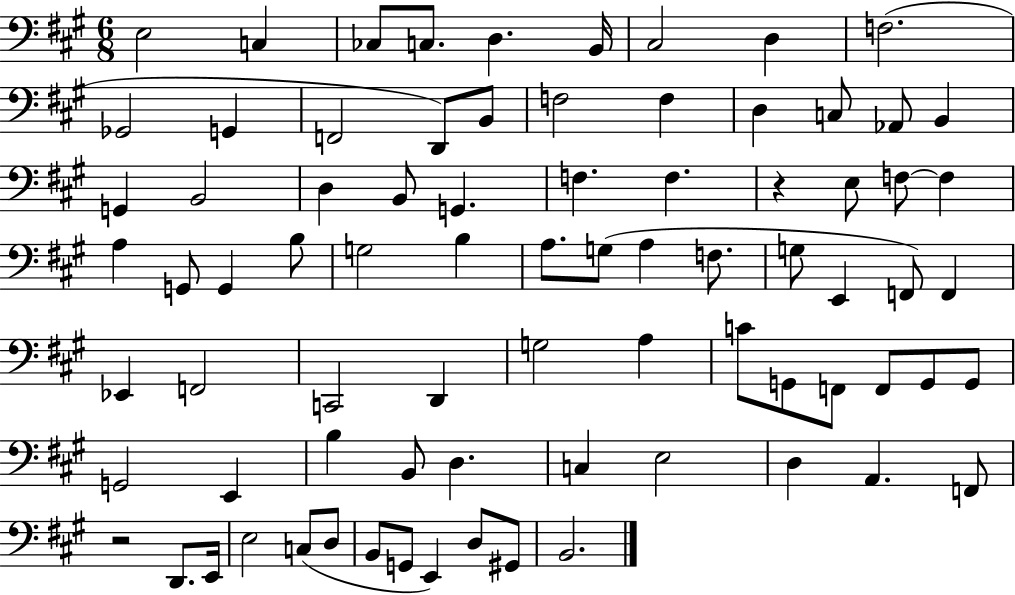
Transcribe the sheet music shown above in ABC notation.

X:1
T:
M:6/8
L:1/8
K:A clef=bass
E,4 =C,2 | _C, =C,3/2 D,3 B,,/2 | C,4 D,2 | (=F,6 |
_G,,4 =G,,2 | =F,,4 D,,) B,, | =F,4 =F,2 | D,2 =C, _A,, B,,2 |
=G,,2 B,,4 | D,2 B,, =G,,3 | =F,3 =F,3 | z2 E, =F,- =F,2 |
A,2 =G,, =G,,2 B, | =G,4 B,2 | A,3/2 (=G, A,2 =F,3/2 | =G, E,,2 =F,,) =F,,2 |
_E,,2 =F,,4 | =C,,4 D,,2 | =G,4 A,2 | =C =G,, =F,, =F,, =G,, =G,, |
=G,,4 E,,2 | B,2 B,, D,3 | =C,2 E,4 | D,2 A,,3 =F,, |
z4 D,,3/2 E,,/2 | E,4 (=C, D, | B,, =G,, E,,2) D, ^G,, | B,,6 |]